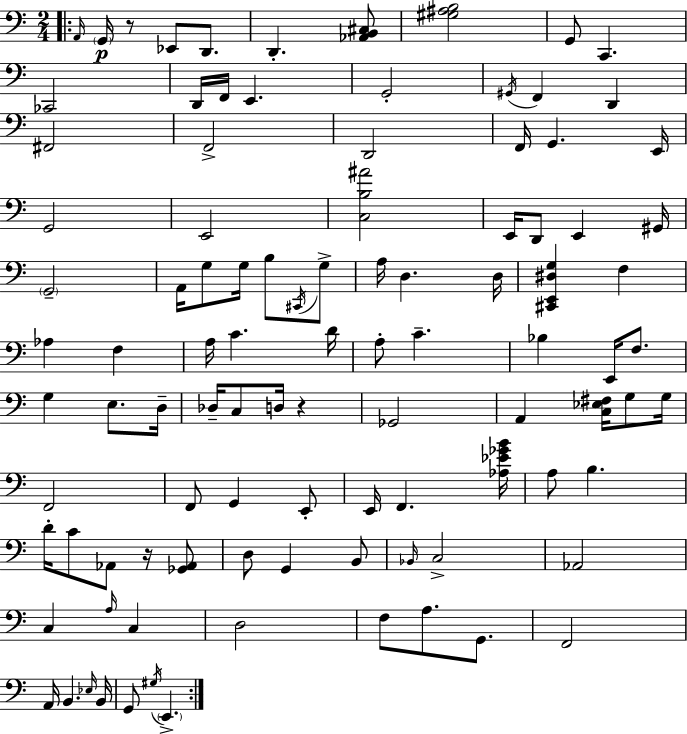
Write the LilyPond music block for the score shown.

{
  \clef bass
  \numericTimeSignature
  \time 2/4
  \key a \minor
  \repeat volta 2 { \bar ".|:" \grace { a,16 }\p \parenthesize g,16 r8 ees,8 d,8. | d,4.-. <aes, b, cis>8 | <gis ais b>2 | g,8 c,4. | \break ces,2 | d,16 f,16 e,4. | g,2-. | \acciaccatura { gis,16 } f,4 d,4 | \break fis,2 | f,2-> | d,2 | f,16 g,4. e,16 | \break g,2 | e,2 | <c b ais'>2 | e,16 d,8 e,4 gis,16 | \break \parenthesize g,2-- | a,16 g8 g16 b8 \acciaccatura { cis,16 } g8-> | a16 d4. d16 | <cis, e, dis g>4 f4 | \break aes4 f4 | a16 c'4. d'16 | a8-. c'4.-- | bes4 e,16 f8. | \break g4 e8. d16-- | des16-- c8 d16 r4 | ges,2 | a,4 <c ees fis>16 g8 g16 | \break f,2 | f,8 g,4 e,8-. | e,16 f,4. <aes ees' ges' b'>16 | a8 b4. | \break d'16-. c'8 aes,8 r16 <ges, aes,>8 | d8 g,4 b,8 | \grace { bes,16 } c2-> | aes,2 | \break c4 \grace { a16 } c4 | d2 | f8 a8. g,8. | f,2 | \break a,16 b,4. \grace { ees16 } b,16 | g,8 \acciaccatura { gis16 } \parenthesize e,4.-> | }
}